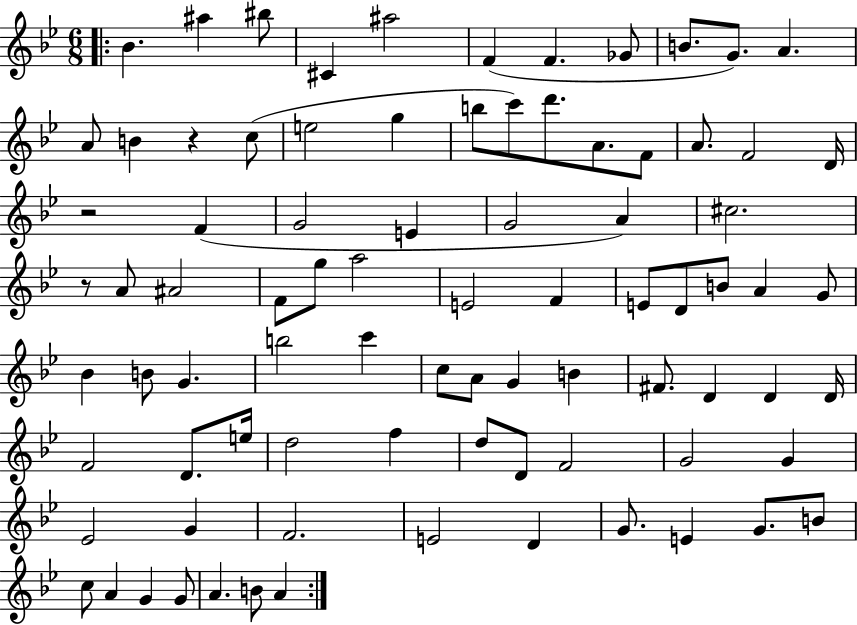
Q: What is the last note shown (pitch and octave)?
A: A4